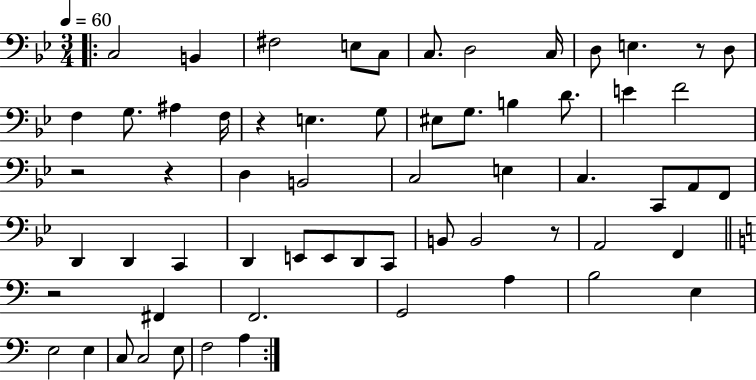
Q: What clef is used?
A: bass